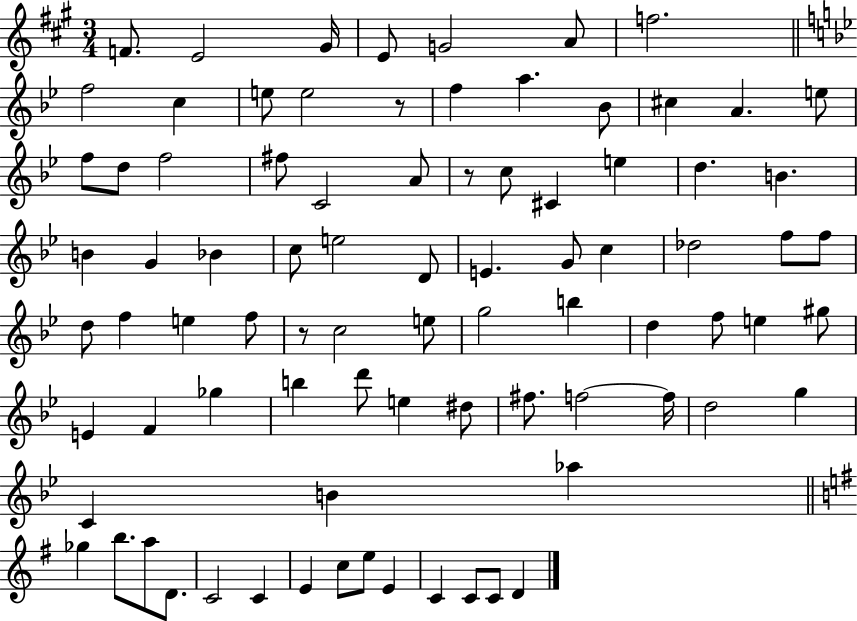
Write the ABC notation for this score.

X:1
T:
M:3/4
L:1/8
K:A
=F3/2 E4 G/2 | E =G4 A | =f6 ||
K:Bb
f4 c2 | =e =e4 z | f2 a3 B | ^c2 A3 =e |
f d f4 | ^f C4 A | z c ^C2 =e2 | d3 =B3 |
=B2 G2 _B2 | c =e4 D | =E3 G c2 | _d4 f f |
d f2 =e2 f | z c4 =e | g4 =b2 | d2 f =e2 ^g |
=E2 F2 _g2 | =b2 d' =e2 ^d | ^f3/2 =f4- =f/2 | d4 g2 |
C2 =B2 _a2 ||
K:Em
_g2 b3/2 a D3/2 | C4 C2 | E2 c e E2 | C2 C C D2 |]